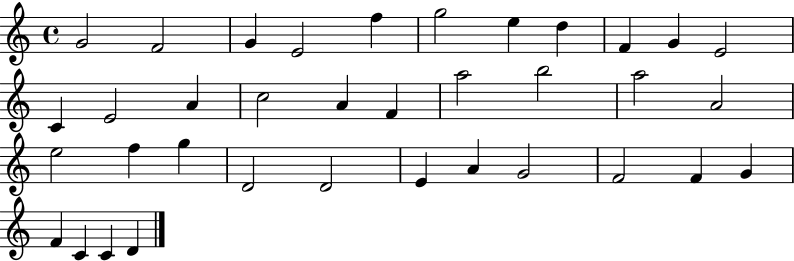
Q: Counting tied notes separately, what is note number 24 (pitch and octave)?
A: G5